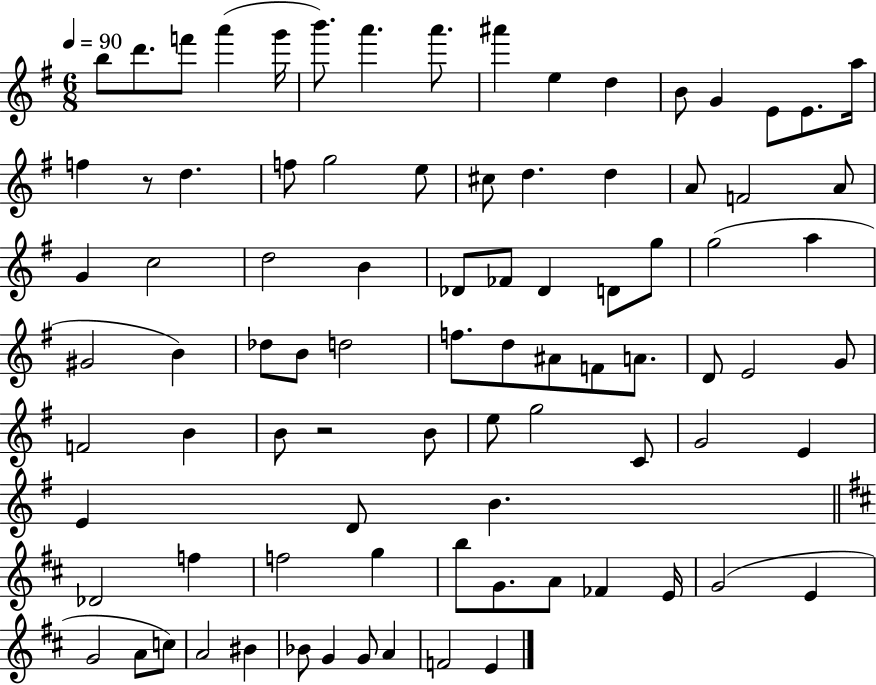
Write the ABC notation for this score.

X:1
T:
M:6/8
L:1/8
Q:1/4=90
K:G
b d'3/2 =f' (a'2 g'/2 | b'3/2) a'3 a'3/2 | ^a'2 e2 d2 | B G2 E E3/2 a/2 |
=f2 z d3 | =f g4 e | ^c d3 d2 | A =F4 A |
G2 c4 | d4 B2 | _D _F _D2 =D g | (g4 a2 |
^G4 B2) | _d B =d4 | =f3/2 d ^A =F =A3/2 | D E4 G |
=F4 B2 | B z4 B | e g4 C | G4 E2 |
E2 D B3 ||
K:D
_D4 =f2 | =f4 g2 | b G3/2 A _F2 E/2 | (G4 E2 |
G4 A =c) | A4 ^B2 | _B G2 G A2 | =F4 E2 |]